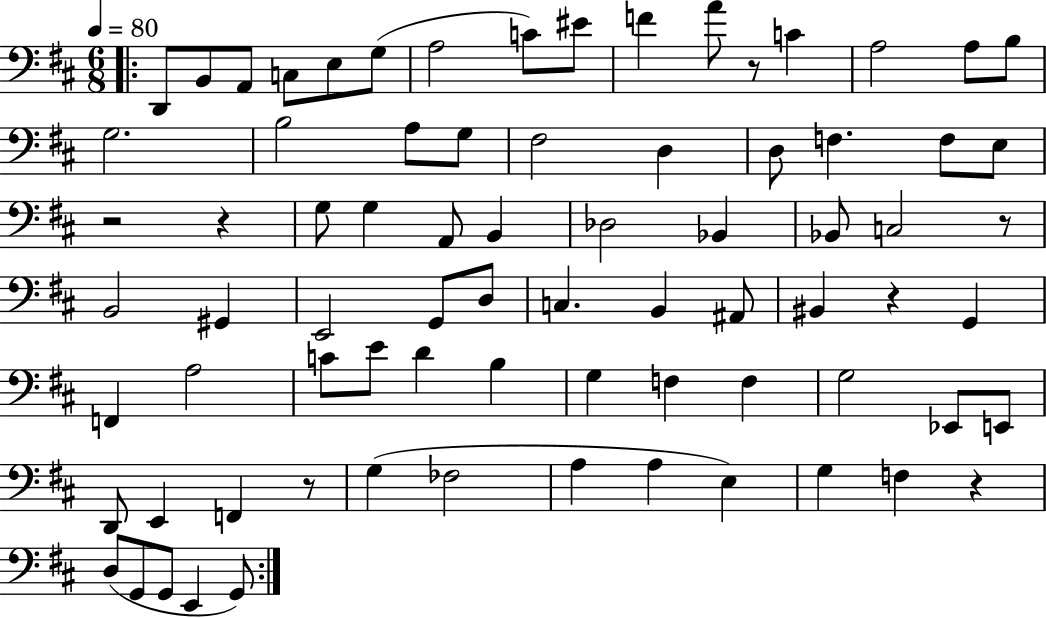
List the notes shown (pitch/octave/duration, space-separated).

D2/e B2/e A2/e C3/e E3/e G3/e A3/h C4/e E#4/e F4/q A4/e R/e C4/q A3/h A3/e B3/e G3/h. B3/h A3/e G3/e F#3/h D3/q D3/e F3/q. F3/e E3/e R/h R/q G3/e G3/q A2/e B2/q Db3/h Bb2/q Bb2/e C3/h R/e B2/h G#2/q E2/h G2/e D3/e C3/q. B2/q A#2/e B#2/q R/q G2/q F2/q A3/h C4/e E4/e D4/q B3/q G3/q F3/q F3/q G3/h Eb2/e E2/e D2/e E2/q F2/q R/e G3/q Fb3/h A3/q A3/q E3/q G3/q F3/q R/q D3/e G2/e G2/e E2/q G2/e